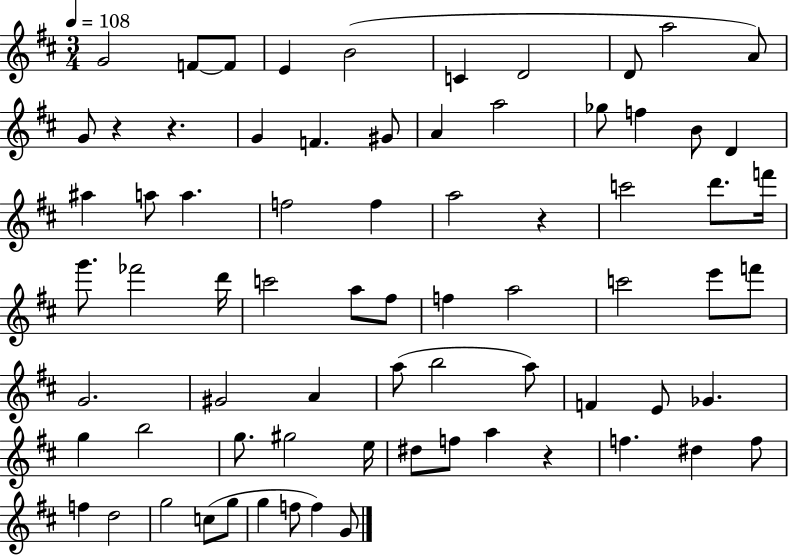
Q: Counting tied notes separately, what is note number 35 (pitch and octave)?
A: F#5